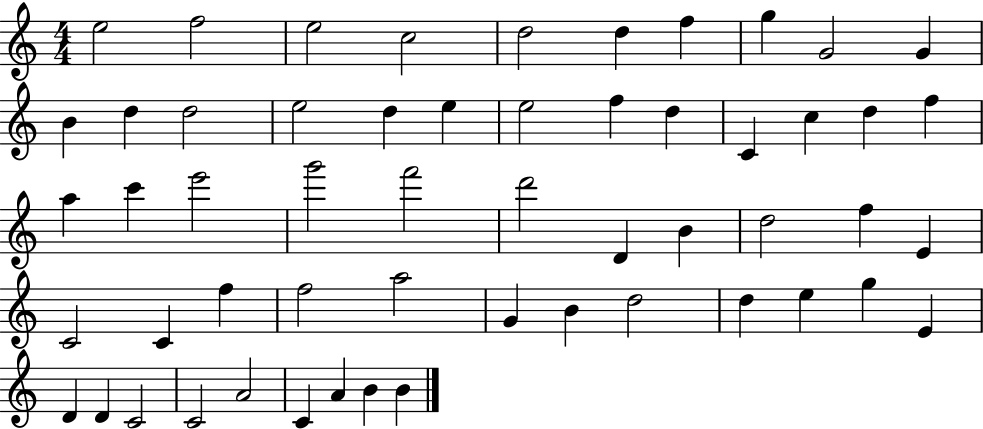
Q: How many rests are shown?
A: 0